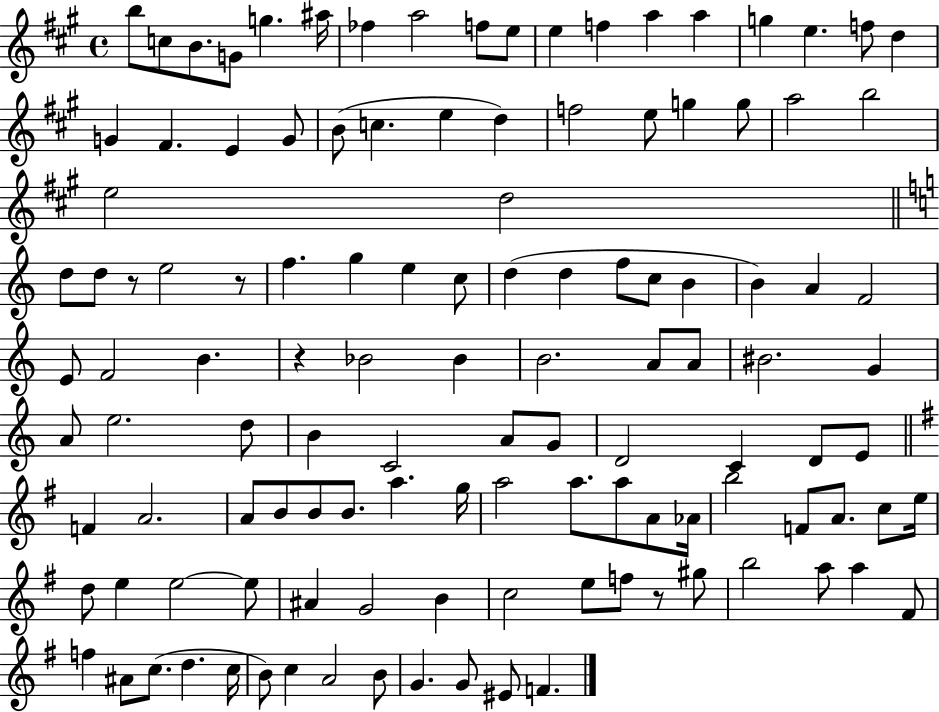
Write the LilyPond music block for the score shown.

{
  \clef treble
  \time 4/4
  \defaultTimeSignature
  \key a \major
  b''8 c''8 b'8. g'8 g''4. ais''16 | fes''4 a''2 f''8 e''8 | e''4 f''4 a''4 a''4 | g''4 e''4. f''8 d''4 | \break g'4 fis'4. e'4 g'8 | b'8( c''4. e''4 d''4) | f''2 e''8 g''4 g''8 | a''2 b''2 | \break e''2 d''2 | \bar "||" \break \key c \major d''8 d''8 r8 e''2 r8 | f''4. g''4 e''4 c''8 | d''4( d''4 f''8 c''8 b'4 | b'4) a'4 f'2 | \break e'8 f'2 b'4. | r4 bes'2 bes'4 | b'2. a'8 a'8 | bis'2. g'4 | \break a'8 e''2. d''8 | b'4 c'2 a'8 g'8 | d'2 c'4 d'8 e'8 | \bar "||" \break \key g \major f'4 a'2. | a'8 b'8 b'8 b'8. a''4. g''16 | a''2 a''8. a''8 a'8 aes'16 | b''2 f'8 a'8. c''8 e''16 | \break d''8 e''4 e''2~ e''8 | ais'4 g'2 b'4 | c''2 e''8 f''8 r8 gis''8 | b''2 a''8 a''4 fis'8 | \break f''4 ais'8 c''8.( d''4. c''16 | b'8) c''4 a'2 b'8 | g'4. g'8 eis'8 f'4. | \bar "|."
}